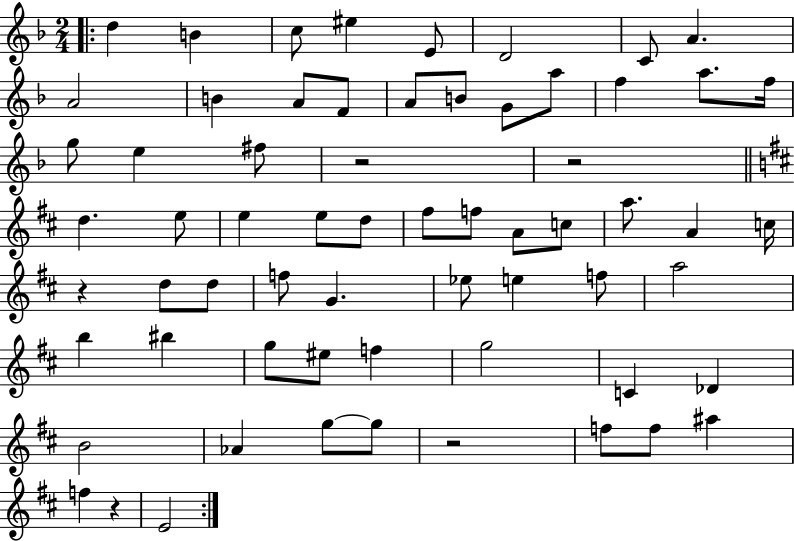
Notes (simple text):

D5/q B4/q C5/e E#5/q E4/e D4/h C4/e A4/q. A4/h B4/q A4/e F4/e A4/e B4/e G4/e A5/e F5/q A5/e. F5/s G5/e E5/q F#5/e R/h R/h D5/q. E5/e E5/q E5/e D5/e F#5/e F5/e A4/e C5/e A5/e. A4/q C5/s R/q D5/e D5/e F5/e G4/q. Eb5/e E5/q F5/e A5/h B5/q B#5/q G5/e E#5/e F5/q G5/h C4/q Db4/q B4/h Ab4/q G5/e G5/e R/h F5/e F5/e A#5/q F5/q R/q E4/h